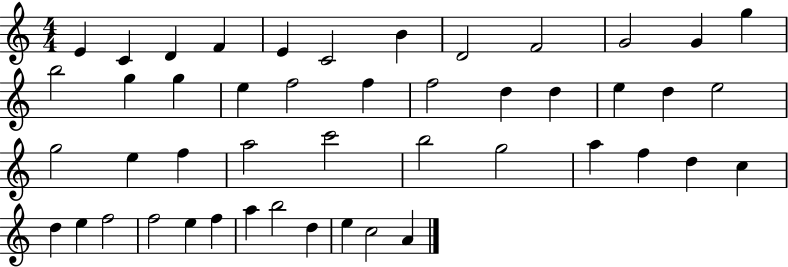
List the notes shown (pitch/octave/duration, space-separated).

E4/q C4/q D4/q F4/q E4/q C4/h B4/q D4/h F4/h G4/h G4/q G5/q B5/h G5/q G5/q E5/q F5/h F5/q F5/h D5/q D5/q E5/q D5/q E5/h G5/h E5/q F5/q A5/h C6/h B5/h G5/h A5/q F5/q D5/q C5/q D5/q E5/q F5/h F5/h E5/q F5/q A5/q B5/h D5/q E5/q C5/h A4/q